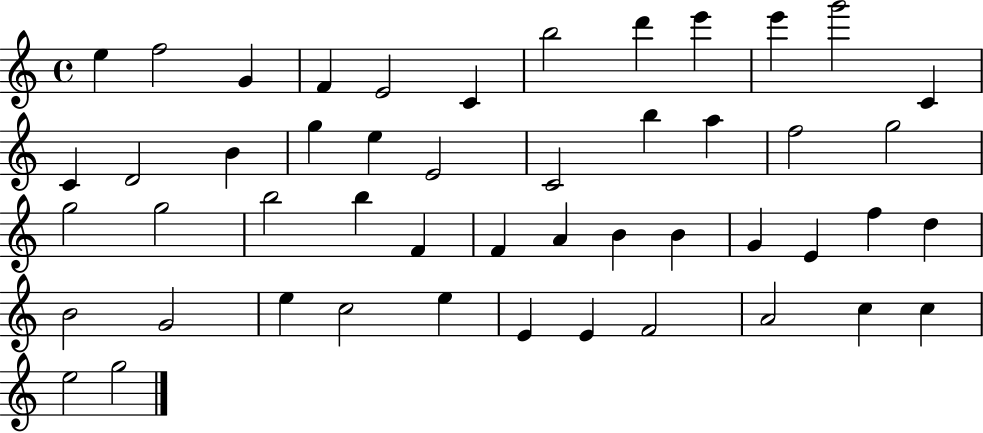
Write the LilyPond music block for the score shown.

{
  \clef treble
  \time 4/4
  \defaultTimeSignature
  \key c \major
  e''4 f''2 g'4 | f'4 e'2 c'4 | b''2 d'''4 e'''4 | e'''4 g'''2 c'4 | \break c'4 d'2 b'4 | g''4 e''4 e'2 | c'2 b''4 a''4 | f''2 g''2 | \break g''2 g''2 | b''2 b''4 f'4 | f'4 a'4 b'4 b'4 | g'4 e'4 f''4 d''4 | \break b'2 g'2 | e''4 c''2 e''4 | e'4 e'4 f'2 | a'2 c''4 c''4 | \break e''2 g''2 | \bar "|."
}